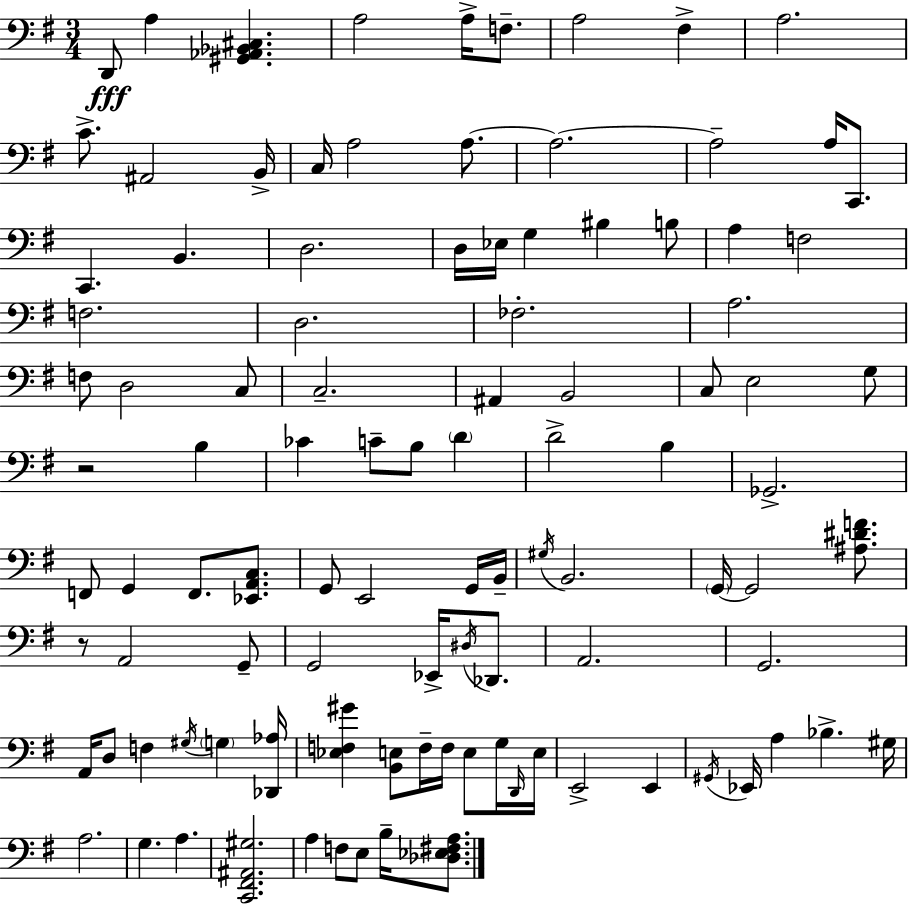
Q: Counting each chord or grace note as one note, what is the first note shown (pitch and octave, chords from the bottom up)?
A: D2